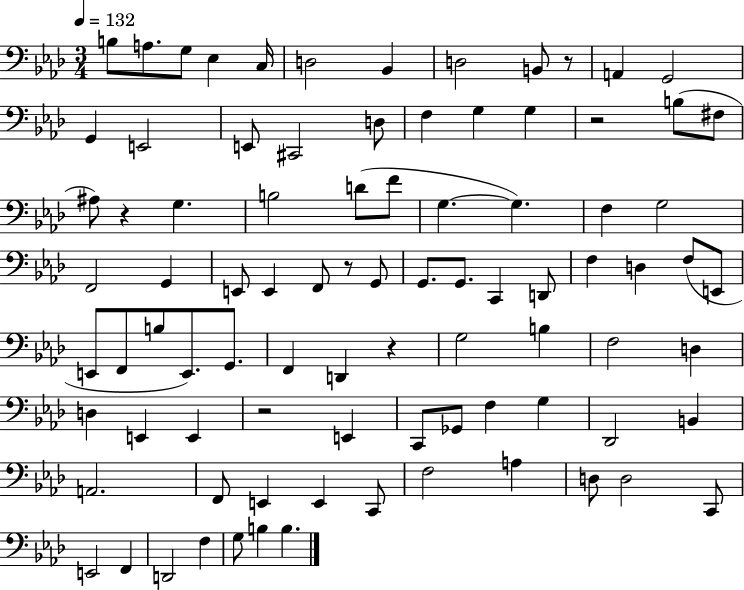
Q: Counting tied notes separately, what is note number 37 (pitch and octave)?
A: G2